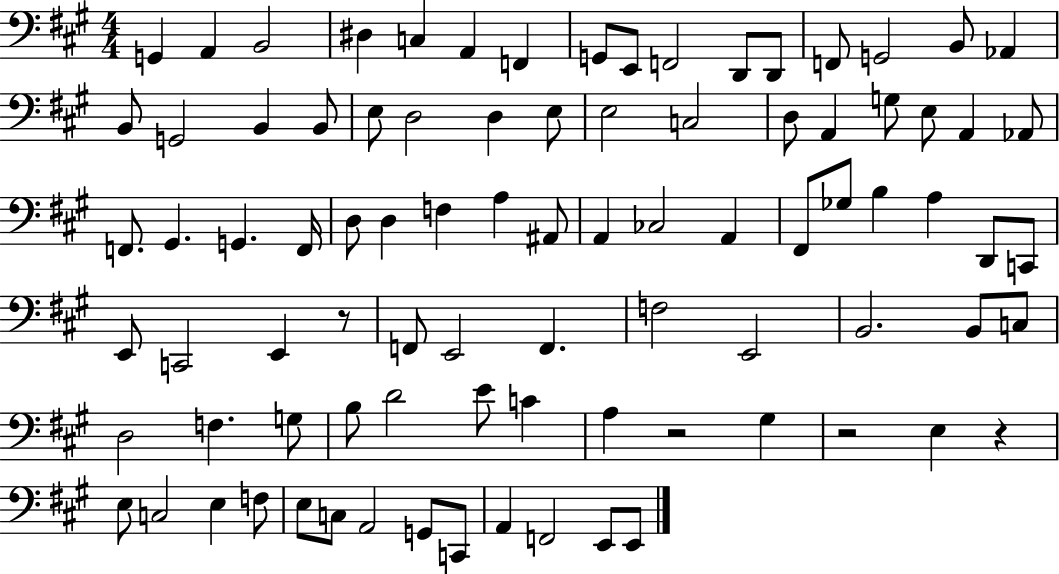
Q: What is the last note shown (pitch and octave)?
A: E2